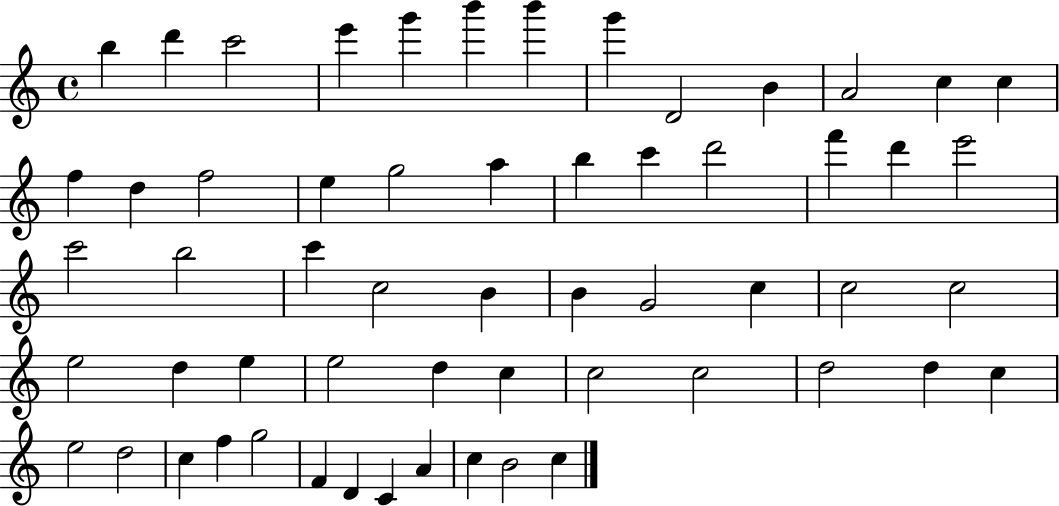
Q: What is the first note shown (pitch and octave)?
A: B5